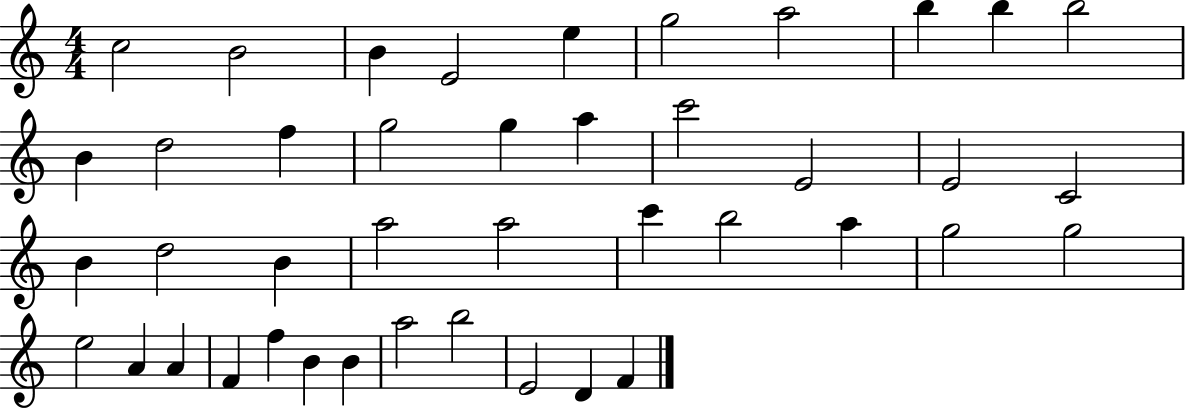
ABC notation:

X:1
T:
M:4/4
L:1/8
K:C
c4 B4 | B2 E4 e2 | g4 a4 | b2 b2 b4 |
B2 d4 f2 | g4 g2 a2 | c'4 E4 | E4 C4 |
B2 d4 B2 | a4 a4 | c'2 b4 a2 | g4 g4 |
e4 A2 A2 | F2 f2 B2 B2 | a4 b4 | E4 D2 F2 |]